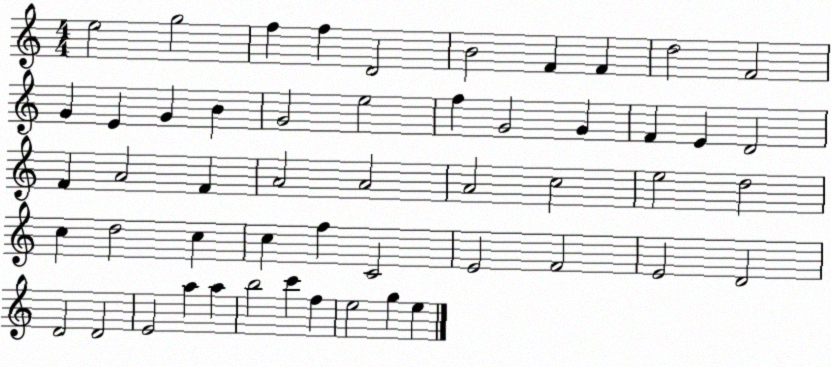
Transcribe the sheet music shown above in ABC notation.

X:1
T:
M:4/4
L:1/8
K:C
e4 g4 | f2 f2 D4 | B4 F2 F2 | d4 F4 |
G2 E2 G2 B2 | G4 e4 | f2 G4 G2 | F2 E2 D4 |
F2 A4 F2 | A4 A4 | A4 c4 | e4 d4 |
c2 d4 c2 | c2 f2 C4 | E4 F4 | E4 D4 |
D4 D4 | E4 a2 a2 | b4 c'2 f2 | e4 g2 e2 |]